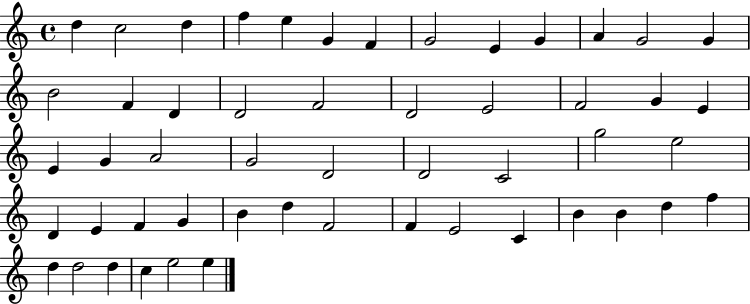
X:1
T:
M:C
L:1/8
K:C
d2 c4 d2 | f2 e2 G2 F2 | G4 E2 G2 | A2 G4 G2 |
B4 F2 D2 | D4 F4 | D4 E4 | F4 G2 E2 |
E2 G2 A4 | G4 D4 | D4 C4 | g4 e4 |
D2 E2 F2 G2 | B2 d2 F4 | F2 E4 C2 | B2 B2 d2 f2 |
d2 d4 d2 | c2 e4 e2 |]